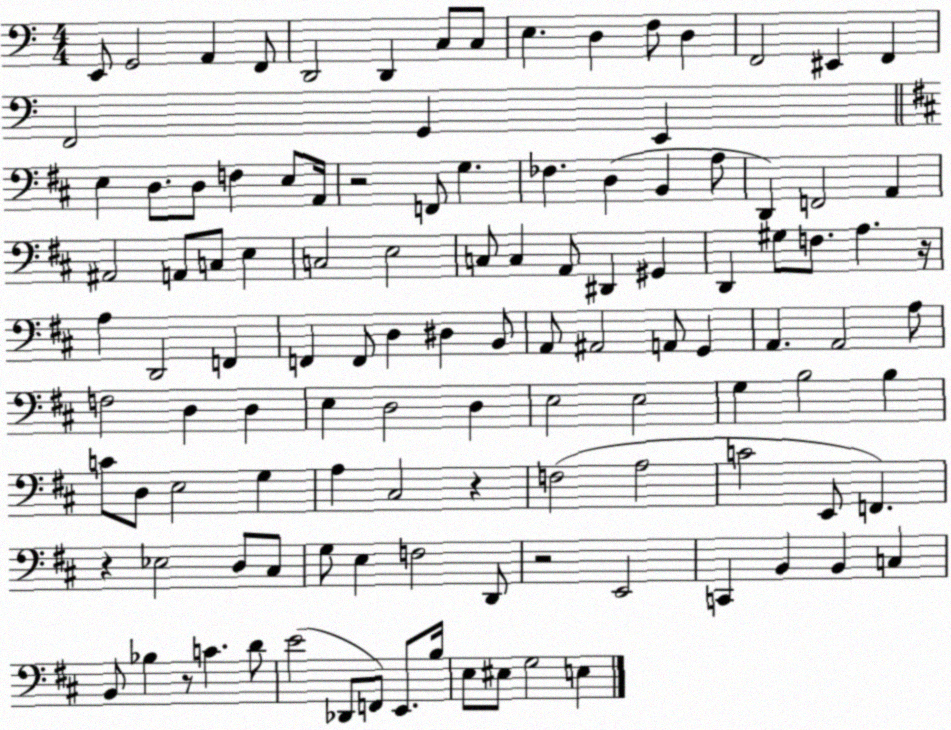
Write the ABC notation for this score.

X:1
T:
M:4/4
L:1/8
K:C clef=bass
E,, G,,4 A,,2 F,, | D,,4 D,,2 C, C, | E,3 D,2 F, D,2 | F,,4 ^E,,2 F,,2 |
F,,4 G,,2 E,,2 ||
K:D clef=bass
E,2 D,3/2 D, =F,2 E, A,,/2 | z4 =F,, G,3 | _F,3 (D,2 B,,2 A, | D,,2) =F,,4 A,,2 |
^A,,4 =A,, =C, E,2 | =C,4 E,4 | =C, =C,2 A,, ^D,,2 ^G,,2 | D,,2 ^G, =F,3/2 A,3 z/2 |
A,2 D,,4 =F,,2 | =F,,2 =F,, D,2 ^D,2 B,, | A,, ^A,,4 =A,, G,,2 | A,,3 A,,4 A, |
=F,4 D,2 D,2 | E,2 D,4 D,2 | E,4 E,4 | G,2 B,4 B,2 |
=C D, E,4 G,2 | A,2 C,4 z2 | (=F,4 A,4 | =C4 E,, =F,,3) |
z2 _E,4 D, C, | G, E,2 =F,4 D,, | z4 E,,4 | =C,,2 B,,2 B,,2 =C,2 |
B,, _B,2 z =C3 D | (E4 _D,, =F,,) E,,3/2 B,/2 | E, ^E, G,4 =E,2 |]